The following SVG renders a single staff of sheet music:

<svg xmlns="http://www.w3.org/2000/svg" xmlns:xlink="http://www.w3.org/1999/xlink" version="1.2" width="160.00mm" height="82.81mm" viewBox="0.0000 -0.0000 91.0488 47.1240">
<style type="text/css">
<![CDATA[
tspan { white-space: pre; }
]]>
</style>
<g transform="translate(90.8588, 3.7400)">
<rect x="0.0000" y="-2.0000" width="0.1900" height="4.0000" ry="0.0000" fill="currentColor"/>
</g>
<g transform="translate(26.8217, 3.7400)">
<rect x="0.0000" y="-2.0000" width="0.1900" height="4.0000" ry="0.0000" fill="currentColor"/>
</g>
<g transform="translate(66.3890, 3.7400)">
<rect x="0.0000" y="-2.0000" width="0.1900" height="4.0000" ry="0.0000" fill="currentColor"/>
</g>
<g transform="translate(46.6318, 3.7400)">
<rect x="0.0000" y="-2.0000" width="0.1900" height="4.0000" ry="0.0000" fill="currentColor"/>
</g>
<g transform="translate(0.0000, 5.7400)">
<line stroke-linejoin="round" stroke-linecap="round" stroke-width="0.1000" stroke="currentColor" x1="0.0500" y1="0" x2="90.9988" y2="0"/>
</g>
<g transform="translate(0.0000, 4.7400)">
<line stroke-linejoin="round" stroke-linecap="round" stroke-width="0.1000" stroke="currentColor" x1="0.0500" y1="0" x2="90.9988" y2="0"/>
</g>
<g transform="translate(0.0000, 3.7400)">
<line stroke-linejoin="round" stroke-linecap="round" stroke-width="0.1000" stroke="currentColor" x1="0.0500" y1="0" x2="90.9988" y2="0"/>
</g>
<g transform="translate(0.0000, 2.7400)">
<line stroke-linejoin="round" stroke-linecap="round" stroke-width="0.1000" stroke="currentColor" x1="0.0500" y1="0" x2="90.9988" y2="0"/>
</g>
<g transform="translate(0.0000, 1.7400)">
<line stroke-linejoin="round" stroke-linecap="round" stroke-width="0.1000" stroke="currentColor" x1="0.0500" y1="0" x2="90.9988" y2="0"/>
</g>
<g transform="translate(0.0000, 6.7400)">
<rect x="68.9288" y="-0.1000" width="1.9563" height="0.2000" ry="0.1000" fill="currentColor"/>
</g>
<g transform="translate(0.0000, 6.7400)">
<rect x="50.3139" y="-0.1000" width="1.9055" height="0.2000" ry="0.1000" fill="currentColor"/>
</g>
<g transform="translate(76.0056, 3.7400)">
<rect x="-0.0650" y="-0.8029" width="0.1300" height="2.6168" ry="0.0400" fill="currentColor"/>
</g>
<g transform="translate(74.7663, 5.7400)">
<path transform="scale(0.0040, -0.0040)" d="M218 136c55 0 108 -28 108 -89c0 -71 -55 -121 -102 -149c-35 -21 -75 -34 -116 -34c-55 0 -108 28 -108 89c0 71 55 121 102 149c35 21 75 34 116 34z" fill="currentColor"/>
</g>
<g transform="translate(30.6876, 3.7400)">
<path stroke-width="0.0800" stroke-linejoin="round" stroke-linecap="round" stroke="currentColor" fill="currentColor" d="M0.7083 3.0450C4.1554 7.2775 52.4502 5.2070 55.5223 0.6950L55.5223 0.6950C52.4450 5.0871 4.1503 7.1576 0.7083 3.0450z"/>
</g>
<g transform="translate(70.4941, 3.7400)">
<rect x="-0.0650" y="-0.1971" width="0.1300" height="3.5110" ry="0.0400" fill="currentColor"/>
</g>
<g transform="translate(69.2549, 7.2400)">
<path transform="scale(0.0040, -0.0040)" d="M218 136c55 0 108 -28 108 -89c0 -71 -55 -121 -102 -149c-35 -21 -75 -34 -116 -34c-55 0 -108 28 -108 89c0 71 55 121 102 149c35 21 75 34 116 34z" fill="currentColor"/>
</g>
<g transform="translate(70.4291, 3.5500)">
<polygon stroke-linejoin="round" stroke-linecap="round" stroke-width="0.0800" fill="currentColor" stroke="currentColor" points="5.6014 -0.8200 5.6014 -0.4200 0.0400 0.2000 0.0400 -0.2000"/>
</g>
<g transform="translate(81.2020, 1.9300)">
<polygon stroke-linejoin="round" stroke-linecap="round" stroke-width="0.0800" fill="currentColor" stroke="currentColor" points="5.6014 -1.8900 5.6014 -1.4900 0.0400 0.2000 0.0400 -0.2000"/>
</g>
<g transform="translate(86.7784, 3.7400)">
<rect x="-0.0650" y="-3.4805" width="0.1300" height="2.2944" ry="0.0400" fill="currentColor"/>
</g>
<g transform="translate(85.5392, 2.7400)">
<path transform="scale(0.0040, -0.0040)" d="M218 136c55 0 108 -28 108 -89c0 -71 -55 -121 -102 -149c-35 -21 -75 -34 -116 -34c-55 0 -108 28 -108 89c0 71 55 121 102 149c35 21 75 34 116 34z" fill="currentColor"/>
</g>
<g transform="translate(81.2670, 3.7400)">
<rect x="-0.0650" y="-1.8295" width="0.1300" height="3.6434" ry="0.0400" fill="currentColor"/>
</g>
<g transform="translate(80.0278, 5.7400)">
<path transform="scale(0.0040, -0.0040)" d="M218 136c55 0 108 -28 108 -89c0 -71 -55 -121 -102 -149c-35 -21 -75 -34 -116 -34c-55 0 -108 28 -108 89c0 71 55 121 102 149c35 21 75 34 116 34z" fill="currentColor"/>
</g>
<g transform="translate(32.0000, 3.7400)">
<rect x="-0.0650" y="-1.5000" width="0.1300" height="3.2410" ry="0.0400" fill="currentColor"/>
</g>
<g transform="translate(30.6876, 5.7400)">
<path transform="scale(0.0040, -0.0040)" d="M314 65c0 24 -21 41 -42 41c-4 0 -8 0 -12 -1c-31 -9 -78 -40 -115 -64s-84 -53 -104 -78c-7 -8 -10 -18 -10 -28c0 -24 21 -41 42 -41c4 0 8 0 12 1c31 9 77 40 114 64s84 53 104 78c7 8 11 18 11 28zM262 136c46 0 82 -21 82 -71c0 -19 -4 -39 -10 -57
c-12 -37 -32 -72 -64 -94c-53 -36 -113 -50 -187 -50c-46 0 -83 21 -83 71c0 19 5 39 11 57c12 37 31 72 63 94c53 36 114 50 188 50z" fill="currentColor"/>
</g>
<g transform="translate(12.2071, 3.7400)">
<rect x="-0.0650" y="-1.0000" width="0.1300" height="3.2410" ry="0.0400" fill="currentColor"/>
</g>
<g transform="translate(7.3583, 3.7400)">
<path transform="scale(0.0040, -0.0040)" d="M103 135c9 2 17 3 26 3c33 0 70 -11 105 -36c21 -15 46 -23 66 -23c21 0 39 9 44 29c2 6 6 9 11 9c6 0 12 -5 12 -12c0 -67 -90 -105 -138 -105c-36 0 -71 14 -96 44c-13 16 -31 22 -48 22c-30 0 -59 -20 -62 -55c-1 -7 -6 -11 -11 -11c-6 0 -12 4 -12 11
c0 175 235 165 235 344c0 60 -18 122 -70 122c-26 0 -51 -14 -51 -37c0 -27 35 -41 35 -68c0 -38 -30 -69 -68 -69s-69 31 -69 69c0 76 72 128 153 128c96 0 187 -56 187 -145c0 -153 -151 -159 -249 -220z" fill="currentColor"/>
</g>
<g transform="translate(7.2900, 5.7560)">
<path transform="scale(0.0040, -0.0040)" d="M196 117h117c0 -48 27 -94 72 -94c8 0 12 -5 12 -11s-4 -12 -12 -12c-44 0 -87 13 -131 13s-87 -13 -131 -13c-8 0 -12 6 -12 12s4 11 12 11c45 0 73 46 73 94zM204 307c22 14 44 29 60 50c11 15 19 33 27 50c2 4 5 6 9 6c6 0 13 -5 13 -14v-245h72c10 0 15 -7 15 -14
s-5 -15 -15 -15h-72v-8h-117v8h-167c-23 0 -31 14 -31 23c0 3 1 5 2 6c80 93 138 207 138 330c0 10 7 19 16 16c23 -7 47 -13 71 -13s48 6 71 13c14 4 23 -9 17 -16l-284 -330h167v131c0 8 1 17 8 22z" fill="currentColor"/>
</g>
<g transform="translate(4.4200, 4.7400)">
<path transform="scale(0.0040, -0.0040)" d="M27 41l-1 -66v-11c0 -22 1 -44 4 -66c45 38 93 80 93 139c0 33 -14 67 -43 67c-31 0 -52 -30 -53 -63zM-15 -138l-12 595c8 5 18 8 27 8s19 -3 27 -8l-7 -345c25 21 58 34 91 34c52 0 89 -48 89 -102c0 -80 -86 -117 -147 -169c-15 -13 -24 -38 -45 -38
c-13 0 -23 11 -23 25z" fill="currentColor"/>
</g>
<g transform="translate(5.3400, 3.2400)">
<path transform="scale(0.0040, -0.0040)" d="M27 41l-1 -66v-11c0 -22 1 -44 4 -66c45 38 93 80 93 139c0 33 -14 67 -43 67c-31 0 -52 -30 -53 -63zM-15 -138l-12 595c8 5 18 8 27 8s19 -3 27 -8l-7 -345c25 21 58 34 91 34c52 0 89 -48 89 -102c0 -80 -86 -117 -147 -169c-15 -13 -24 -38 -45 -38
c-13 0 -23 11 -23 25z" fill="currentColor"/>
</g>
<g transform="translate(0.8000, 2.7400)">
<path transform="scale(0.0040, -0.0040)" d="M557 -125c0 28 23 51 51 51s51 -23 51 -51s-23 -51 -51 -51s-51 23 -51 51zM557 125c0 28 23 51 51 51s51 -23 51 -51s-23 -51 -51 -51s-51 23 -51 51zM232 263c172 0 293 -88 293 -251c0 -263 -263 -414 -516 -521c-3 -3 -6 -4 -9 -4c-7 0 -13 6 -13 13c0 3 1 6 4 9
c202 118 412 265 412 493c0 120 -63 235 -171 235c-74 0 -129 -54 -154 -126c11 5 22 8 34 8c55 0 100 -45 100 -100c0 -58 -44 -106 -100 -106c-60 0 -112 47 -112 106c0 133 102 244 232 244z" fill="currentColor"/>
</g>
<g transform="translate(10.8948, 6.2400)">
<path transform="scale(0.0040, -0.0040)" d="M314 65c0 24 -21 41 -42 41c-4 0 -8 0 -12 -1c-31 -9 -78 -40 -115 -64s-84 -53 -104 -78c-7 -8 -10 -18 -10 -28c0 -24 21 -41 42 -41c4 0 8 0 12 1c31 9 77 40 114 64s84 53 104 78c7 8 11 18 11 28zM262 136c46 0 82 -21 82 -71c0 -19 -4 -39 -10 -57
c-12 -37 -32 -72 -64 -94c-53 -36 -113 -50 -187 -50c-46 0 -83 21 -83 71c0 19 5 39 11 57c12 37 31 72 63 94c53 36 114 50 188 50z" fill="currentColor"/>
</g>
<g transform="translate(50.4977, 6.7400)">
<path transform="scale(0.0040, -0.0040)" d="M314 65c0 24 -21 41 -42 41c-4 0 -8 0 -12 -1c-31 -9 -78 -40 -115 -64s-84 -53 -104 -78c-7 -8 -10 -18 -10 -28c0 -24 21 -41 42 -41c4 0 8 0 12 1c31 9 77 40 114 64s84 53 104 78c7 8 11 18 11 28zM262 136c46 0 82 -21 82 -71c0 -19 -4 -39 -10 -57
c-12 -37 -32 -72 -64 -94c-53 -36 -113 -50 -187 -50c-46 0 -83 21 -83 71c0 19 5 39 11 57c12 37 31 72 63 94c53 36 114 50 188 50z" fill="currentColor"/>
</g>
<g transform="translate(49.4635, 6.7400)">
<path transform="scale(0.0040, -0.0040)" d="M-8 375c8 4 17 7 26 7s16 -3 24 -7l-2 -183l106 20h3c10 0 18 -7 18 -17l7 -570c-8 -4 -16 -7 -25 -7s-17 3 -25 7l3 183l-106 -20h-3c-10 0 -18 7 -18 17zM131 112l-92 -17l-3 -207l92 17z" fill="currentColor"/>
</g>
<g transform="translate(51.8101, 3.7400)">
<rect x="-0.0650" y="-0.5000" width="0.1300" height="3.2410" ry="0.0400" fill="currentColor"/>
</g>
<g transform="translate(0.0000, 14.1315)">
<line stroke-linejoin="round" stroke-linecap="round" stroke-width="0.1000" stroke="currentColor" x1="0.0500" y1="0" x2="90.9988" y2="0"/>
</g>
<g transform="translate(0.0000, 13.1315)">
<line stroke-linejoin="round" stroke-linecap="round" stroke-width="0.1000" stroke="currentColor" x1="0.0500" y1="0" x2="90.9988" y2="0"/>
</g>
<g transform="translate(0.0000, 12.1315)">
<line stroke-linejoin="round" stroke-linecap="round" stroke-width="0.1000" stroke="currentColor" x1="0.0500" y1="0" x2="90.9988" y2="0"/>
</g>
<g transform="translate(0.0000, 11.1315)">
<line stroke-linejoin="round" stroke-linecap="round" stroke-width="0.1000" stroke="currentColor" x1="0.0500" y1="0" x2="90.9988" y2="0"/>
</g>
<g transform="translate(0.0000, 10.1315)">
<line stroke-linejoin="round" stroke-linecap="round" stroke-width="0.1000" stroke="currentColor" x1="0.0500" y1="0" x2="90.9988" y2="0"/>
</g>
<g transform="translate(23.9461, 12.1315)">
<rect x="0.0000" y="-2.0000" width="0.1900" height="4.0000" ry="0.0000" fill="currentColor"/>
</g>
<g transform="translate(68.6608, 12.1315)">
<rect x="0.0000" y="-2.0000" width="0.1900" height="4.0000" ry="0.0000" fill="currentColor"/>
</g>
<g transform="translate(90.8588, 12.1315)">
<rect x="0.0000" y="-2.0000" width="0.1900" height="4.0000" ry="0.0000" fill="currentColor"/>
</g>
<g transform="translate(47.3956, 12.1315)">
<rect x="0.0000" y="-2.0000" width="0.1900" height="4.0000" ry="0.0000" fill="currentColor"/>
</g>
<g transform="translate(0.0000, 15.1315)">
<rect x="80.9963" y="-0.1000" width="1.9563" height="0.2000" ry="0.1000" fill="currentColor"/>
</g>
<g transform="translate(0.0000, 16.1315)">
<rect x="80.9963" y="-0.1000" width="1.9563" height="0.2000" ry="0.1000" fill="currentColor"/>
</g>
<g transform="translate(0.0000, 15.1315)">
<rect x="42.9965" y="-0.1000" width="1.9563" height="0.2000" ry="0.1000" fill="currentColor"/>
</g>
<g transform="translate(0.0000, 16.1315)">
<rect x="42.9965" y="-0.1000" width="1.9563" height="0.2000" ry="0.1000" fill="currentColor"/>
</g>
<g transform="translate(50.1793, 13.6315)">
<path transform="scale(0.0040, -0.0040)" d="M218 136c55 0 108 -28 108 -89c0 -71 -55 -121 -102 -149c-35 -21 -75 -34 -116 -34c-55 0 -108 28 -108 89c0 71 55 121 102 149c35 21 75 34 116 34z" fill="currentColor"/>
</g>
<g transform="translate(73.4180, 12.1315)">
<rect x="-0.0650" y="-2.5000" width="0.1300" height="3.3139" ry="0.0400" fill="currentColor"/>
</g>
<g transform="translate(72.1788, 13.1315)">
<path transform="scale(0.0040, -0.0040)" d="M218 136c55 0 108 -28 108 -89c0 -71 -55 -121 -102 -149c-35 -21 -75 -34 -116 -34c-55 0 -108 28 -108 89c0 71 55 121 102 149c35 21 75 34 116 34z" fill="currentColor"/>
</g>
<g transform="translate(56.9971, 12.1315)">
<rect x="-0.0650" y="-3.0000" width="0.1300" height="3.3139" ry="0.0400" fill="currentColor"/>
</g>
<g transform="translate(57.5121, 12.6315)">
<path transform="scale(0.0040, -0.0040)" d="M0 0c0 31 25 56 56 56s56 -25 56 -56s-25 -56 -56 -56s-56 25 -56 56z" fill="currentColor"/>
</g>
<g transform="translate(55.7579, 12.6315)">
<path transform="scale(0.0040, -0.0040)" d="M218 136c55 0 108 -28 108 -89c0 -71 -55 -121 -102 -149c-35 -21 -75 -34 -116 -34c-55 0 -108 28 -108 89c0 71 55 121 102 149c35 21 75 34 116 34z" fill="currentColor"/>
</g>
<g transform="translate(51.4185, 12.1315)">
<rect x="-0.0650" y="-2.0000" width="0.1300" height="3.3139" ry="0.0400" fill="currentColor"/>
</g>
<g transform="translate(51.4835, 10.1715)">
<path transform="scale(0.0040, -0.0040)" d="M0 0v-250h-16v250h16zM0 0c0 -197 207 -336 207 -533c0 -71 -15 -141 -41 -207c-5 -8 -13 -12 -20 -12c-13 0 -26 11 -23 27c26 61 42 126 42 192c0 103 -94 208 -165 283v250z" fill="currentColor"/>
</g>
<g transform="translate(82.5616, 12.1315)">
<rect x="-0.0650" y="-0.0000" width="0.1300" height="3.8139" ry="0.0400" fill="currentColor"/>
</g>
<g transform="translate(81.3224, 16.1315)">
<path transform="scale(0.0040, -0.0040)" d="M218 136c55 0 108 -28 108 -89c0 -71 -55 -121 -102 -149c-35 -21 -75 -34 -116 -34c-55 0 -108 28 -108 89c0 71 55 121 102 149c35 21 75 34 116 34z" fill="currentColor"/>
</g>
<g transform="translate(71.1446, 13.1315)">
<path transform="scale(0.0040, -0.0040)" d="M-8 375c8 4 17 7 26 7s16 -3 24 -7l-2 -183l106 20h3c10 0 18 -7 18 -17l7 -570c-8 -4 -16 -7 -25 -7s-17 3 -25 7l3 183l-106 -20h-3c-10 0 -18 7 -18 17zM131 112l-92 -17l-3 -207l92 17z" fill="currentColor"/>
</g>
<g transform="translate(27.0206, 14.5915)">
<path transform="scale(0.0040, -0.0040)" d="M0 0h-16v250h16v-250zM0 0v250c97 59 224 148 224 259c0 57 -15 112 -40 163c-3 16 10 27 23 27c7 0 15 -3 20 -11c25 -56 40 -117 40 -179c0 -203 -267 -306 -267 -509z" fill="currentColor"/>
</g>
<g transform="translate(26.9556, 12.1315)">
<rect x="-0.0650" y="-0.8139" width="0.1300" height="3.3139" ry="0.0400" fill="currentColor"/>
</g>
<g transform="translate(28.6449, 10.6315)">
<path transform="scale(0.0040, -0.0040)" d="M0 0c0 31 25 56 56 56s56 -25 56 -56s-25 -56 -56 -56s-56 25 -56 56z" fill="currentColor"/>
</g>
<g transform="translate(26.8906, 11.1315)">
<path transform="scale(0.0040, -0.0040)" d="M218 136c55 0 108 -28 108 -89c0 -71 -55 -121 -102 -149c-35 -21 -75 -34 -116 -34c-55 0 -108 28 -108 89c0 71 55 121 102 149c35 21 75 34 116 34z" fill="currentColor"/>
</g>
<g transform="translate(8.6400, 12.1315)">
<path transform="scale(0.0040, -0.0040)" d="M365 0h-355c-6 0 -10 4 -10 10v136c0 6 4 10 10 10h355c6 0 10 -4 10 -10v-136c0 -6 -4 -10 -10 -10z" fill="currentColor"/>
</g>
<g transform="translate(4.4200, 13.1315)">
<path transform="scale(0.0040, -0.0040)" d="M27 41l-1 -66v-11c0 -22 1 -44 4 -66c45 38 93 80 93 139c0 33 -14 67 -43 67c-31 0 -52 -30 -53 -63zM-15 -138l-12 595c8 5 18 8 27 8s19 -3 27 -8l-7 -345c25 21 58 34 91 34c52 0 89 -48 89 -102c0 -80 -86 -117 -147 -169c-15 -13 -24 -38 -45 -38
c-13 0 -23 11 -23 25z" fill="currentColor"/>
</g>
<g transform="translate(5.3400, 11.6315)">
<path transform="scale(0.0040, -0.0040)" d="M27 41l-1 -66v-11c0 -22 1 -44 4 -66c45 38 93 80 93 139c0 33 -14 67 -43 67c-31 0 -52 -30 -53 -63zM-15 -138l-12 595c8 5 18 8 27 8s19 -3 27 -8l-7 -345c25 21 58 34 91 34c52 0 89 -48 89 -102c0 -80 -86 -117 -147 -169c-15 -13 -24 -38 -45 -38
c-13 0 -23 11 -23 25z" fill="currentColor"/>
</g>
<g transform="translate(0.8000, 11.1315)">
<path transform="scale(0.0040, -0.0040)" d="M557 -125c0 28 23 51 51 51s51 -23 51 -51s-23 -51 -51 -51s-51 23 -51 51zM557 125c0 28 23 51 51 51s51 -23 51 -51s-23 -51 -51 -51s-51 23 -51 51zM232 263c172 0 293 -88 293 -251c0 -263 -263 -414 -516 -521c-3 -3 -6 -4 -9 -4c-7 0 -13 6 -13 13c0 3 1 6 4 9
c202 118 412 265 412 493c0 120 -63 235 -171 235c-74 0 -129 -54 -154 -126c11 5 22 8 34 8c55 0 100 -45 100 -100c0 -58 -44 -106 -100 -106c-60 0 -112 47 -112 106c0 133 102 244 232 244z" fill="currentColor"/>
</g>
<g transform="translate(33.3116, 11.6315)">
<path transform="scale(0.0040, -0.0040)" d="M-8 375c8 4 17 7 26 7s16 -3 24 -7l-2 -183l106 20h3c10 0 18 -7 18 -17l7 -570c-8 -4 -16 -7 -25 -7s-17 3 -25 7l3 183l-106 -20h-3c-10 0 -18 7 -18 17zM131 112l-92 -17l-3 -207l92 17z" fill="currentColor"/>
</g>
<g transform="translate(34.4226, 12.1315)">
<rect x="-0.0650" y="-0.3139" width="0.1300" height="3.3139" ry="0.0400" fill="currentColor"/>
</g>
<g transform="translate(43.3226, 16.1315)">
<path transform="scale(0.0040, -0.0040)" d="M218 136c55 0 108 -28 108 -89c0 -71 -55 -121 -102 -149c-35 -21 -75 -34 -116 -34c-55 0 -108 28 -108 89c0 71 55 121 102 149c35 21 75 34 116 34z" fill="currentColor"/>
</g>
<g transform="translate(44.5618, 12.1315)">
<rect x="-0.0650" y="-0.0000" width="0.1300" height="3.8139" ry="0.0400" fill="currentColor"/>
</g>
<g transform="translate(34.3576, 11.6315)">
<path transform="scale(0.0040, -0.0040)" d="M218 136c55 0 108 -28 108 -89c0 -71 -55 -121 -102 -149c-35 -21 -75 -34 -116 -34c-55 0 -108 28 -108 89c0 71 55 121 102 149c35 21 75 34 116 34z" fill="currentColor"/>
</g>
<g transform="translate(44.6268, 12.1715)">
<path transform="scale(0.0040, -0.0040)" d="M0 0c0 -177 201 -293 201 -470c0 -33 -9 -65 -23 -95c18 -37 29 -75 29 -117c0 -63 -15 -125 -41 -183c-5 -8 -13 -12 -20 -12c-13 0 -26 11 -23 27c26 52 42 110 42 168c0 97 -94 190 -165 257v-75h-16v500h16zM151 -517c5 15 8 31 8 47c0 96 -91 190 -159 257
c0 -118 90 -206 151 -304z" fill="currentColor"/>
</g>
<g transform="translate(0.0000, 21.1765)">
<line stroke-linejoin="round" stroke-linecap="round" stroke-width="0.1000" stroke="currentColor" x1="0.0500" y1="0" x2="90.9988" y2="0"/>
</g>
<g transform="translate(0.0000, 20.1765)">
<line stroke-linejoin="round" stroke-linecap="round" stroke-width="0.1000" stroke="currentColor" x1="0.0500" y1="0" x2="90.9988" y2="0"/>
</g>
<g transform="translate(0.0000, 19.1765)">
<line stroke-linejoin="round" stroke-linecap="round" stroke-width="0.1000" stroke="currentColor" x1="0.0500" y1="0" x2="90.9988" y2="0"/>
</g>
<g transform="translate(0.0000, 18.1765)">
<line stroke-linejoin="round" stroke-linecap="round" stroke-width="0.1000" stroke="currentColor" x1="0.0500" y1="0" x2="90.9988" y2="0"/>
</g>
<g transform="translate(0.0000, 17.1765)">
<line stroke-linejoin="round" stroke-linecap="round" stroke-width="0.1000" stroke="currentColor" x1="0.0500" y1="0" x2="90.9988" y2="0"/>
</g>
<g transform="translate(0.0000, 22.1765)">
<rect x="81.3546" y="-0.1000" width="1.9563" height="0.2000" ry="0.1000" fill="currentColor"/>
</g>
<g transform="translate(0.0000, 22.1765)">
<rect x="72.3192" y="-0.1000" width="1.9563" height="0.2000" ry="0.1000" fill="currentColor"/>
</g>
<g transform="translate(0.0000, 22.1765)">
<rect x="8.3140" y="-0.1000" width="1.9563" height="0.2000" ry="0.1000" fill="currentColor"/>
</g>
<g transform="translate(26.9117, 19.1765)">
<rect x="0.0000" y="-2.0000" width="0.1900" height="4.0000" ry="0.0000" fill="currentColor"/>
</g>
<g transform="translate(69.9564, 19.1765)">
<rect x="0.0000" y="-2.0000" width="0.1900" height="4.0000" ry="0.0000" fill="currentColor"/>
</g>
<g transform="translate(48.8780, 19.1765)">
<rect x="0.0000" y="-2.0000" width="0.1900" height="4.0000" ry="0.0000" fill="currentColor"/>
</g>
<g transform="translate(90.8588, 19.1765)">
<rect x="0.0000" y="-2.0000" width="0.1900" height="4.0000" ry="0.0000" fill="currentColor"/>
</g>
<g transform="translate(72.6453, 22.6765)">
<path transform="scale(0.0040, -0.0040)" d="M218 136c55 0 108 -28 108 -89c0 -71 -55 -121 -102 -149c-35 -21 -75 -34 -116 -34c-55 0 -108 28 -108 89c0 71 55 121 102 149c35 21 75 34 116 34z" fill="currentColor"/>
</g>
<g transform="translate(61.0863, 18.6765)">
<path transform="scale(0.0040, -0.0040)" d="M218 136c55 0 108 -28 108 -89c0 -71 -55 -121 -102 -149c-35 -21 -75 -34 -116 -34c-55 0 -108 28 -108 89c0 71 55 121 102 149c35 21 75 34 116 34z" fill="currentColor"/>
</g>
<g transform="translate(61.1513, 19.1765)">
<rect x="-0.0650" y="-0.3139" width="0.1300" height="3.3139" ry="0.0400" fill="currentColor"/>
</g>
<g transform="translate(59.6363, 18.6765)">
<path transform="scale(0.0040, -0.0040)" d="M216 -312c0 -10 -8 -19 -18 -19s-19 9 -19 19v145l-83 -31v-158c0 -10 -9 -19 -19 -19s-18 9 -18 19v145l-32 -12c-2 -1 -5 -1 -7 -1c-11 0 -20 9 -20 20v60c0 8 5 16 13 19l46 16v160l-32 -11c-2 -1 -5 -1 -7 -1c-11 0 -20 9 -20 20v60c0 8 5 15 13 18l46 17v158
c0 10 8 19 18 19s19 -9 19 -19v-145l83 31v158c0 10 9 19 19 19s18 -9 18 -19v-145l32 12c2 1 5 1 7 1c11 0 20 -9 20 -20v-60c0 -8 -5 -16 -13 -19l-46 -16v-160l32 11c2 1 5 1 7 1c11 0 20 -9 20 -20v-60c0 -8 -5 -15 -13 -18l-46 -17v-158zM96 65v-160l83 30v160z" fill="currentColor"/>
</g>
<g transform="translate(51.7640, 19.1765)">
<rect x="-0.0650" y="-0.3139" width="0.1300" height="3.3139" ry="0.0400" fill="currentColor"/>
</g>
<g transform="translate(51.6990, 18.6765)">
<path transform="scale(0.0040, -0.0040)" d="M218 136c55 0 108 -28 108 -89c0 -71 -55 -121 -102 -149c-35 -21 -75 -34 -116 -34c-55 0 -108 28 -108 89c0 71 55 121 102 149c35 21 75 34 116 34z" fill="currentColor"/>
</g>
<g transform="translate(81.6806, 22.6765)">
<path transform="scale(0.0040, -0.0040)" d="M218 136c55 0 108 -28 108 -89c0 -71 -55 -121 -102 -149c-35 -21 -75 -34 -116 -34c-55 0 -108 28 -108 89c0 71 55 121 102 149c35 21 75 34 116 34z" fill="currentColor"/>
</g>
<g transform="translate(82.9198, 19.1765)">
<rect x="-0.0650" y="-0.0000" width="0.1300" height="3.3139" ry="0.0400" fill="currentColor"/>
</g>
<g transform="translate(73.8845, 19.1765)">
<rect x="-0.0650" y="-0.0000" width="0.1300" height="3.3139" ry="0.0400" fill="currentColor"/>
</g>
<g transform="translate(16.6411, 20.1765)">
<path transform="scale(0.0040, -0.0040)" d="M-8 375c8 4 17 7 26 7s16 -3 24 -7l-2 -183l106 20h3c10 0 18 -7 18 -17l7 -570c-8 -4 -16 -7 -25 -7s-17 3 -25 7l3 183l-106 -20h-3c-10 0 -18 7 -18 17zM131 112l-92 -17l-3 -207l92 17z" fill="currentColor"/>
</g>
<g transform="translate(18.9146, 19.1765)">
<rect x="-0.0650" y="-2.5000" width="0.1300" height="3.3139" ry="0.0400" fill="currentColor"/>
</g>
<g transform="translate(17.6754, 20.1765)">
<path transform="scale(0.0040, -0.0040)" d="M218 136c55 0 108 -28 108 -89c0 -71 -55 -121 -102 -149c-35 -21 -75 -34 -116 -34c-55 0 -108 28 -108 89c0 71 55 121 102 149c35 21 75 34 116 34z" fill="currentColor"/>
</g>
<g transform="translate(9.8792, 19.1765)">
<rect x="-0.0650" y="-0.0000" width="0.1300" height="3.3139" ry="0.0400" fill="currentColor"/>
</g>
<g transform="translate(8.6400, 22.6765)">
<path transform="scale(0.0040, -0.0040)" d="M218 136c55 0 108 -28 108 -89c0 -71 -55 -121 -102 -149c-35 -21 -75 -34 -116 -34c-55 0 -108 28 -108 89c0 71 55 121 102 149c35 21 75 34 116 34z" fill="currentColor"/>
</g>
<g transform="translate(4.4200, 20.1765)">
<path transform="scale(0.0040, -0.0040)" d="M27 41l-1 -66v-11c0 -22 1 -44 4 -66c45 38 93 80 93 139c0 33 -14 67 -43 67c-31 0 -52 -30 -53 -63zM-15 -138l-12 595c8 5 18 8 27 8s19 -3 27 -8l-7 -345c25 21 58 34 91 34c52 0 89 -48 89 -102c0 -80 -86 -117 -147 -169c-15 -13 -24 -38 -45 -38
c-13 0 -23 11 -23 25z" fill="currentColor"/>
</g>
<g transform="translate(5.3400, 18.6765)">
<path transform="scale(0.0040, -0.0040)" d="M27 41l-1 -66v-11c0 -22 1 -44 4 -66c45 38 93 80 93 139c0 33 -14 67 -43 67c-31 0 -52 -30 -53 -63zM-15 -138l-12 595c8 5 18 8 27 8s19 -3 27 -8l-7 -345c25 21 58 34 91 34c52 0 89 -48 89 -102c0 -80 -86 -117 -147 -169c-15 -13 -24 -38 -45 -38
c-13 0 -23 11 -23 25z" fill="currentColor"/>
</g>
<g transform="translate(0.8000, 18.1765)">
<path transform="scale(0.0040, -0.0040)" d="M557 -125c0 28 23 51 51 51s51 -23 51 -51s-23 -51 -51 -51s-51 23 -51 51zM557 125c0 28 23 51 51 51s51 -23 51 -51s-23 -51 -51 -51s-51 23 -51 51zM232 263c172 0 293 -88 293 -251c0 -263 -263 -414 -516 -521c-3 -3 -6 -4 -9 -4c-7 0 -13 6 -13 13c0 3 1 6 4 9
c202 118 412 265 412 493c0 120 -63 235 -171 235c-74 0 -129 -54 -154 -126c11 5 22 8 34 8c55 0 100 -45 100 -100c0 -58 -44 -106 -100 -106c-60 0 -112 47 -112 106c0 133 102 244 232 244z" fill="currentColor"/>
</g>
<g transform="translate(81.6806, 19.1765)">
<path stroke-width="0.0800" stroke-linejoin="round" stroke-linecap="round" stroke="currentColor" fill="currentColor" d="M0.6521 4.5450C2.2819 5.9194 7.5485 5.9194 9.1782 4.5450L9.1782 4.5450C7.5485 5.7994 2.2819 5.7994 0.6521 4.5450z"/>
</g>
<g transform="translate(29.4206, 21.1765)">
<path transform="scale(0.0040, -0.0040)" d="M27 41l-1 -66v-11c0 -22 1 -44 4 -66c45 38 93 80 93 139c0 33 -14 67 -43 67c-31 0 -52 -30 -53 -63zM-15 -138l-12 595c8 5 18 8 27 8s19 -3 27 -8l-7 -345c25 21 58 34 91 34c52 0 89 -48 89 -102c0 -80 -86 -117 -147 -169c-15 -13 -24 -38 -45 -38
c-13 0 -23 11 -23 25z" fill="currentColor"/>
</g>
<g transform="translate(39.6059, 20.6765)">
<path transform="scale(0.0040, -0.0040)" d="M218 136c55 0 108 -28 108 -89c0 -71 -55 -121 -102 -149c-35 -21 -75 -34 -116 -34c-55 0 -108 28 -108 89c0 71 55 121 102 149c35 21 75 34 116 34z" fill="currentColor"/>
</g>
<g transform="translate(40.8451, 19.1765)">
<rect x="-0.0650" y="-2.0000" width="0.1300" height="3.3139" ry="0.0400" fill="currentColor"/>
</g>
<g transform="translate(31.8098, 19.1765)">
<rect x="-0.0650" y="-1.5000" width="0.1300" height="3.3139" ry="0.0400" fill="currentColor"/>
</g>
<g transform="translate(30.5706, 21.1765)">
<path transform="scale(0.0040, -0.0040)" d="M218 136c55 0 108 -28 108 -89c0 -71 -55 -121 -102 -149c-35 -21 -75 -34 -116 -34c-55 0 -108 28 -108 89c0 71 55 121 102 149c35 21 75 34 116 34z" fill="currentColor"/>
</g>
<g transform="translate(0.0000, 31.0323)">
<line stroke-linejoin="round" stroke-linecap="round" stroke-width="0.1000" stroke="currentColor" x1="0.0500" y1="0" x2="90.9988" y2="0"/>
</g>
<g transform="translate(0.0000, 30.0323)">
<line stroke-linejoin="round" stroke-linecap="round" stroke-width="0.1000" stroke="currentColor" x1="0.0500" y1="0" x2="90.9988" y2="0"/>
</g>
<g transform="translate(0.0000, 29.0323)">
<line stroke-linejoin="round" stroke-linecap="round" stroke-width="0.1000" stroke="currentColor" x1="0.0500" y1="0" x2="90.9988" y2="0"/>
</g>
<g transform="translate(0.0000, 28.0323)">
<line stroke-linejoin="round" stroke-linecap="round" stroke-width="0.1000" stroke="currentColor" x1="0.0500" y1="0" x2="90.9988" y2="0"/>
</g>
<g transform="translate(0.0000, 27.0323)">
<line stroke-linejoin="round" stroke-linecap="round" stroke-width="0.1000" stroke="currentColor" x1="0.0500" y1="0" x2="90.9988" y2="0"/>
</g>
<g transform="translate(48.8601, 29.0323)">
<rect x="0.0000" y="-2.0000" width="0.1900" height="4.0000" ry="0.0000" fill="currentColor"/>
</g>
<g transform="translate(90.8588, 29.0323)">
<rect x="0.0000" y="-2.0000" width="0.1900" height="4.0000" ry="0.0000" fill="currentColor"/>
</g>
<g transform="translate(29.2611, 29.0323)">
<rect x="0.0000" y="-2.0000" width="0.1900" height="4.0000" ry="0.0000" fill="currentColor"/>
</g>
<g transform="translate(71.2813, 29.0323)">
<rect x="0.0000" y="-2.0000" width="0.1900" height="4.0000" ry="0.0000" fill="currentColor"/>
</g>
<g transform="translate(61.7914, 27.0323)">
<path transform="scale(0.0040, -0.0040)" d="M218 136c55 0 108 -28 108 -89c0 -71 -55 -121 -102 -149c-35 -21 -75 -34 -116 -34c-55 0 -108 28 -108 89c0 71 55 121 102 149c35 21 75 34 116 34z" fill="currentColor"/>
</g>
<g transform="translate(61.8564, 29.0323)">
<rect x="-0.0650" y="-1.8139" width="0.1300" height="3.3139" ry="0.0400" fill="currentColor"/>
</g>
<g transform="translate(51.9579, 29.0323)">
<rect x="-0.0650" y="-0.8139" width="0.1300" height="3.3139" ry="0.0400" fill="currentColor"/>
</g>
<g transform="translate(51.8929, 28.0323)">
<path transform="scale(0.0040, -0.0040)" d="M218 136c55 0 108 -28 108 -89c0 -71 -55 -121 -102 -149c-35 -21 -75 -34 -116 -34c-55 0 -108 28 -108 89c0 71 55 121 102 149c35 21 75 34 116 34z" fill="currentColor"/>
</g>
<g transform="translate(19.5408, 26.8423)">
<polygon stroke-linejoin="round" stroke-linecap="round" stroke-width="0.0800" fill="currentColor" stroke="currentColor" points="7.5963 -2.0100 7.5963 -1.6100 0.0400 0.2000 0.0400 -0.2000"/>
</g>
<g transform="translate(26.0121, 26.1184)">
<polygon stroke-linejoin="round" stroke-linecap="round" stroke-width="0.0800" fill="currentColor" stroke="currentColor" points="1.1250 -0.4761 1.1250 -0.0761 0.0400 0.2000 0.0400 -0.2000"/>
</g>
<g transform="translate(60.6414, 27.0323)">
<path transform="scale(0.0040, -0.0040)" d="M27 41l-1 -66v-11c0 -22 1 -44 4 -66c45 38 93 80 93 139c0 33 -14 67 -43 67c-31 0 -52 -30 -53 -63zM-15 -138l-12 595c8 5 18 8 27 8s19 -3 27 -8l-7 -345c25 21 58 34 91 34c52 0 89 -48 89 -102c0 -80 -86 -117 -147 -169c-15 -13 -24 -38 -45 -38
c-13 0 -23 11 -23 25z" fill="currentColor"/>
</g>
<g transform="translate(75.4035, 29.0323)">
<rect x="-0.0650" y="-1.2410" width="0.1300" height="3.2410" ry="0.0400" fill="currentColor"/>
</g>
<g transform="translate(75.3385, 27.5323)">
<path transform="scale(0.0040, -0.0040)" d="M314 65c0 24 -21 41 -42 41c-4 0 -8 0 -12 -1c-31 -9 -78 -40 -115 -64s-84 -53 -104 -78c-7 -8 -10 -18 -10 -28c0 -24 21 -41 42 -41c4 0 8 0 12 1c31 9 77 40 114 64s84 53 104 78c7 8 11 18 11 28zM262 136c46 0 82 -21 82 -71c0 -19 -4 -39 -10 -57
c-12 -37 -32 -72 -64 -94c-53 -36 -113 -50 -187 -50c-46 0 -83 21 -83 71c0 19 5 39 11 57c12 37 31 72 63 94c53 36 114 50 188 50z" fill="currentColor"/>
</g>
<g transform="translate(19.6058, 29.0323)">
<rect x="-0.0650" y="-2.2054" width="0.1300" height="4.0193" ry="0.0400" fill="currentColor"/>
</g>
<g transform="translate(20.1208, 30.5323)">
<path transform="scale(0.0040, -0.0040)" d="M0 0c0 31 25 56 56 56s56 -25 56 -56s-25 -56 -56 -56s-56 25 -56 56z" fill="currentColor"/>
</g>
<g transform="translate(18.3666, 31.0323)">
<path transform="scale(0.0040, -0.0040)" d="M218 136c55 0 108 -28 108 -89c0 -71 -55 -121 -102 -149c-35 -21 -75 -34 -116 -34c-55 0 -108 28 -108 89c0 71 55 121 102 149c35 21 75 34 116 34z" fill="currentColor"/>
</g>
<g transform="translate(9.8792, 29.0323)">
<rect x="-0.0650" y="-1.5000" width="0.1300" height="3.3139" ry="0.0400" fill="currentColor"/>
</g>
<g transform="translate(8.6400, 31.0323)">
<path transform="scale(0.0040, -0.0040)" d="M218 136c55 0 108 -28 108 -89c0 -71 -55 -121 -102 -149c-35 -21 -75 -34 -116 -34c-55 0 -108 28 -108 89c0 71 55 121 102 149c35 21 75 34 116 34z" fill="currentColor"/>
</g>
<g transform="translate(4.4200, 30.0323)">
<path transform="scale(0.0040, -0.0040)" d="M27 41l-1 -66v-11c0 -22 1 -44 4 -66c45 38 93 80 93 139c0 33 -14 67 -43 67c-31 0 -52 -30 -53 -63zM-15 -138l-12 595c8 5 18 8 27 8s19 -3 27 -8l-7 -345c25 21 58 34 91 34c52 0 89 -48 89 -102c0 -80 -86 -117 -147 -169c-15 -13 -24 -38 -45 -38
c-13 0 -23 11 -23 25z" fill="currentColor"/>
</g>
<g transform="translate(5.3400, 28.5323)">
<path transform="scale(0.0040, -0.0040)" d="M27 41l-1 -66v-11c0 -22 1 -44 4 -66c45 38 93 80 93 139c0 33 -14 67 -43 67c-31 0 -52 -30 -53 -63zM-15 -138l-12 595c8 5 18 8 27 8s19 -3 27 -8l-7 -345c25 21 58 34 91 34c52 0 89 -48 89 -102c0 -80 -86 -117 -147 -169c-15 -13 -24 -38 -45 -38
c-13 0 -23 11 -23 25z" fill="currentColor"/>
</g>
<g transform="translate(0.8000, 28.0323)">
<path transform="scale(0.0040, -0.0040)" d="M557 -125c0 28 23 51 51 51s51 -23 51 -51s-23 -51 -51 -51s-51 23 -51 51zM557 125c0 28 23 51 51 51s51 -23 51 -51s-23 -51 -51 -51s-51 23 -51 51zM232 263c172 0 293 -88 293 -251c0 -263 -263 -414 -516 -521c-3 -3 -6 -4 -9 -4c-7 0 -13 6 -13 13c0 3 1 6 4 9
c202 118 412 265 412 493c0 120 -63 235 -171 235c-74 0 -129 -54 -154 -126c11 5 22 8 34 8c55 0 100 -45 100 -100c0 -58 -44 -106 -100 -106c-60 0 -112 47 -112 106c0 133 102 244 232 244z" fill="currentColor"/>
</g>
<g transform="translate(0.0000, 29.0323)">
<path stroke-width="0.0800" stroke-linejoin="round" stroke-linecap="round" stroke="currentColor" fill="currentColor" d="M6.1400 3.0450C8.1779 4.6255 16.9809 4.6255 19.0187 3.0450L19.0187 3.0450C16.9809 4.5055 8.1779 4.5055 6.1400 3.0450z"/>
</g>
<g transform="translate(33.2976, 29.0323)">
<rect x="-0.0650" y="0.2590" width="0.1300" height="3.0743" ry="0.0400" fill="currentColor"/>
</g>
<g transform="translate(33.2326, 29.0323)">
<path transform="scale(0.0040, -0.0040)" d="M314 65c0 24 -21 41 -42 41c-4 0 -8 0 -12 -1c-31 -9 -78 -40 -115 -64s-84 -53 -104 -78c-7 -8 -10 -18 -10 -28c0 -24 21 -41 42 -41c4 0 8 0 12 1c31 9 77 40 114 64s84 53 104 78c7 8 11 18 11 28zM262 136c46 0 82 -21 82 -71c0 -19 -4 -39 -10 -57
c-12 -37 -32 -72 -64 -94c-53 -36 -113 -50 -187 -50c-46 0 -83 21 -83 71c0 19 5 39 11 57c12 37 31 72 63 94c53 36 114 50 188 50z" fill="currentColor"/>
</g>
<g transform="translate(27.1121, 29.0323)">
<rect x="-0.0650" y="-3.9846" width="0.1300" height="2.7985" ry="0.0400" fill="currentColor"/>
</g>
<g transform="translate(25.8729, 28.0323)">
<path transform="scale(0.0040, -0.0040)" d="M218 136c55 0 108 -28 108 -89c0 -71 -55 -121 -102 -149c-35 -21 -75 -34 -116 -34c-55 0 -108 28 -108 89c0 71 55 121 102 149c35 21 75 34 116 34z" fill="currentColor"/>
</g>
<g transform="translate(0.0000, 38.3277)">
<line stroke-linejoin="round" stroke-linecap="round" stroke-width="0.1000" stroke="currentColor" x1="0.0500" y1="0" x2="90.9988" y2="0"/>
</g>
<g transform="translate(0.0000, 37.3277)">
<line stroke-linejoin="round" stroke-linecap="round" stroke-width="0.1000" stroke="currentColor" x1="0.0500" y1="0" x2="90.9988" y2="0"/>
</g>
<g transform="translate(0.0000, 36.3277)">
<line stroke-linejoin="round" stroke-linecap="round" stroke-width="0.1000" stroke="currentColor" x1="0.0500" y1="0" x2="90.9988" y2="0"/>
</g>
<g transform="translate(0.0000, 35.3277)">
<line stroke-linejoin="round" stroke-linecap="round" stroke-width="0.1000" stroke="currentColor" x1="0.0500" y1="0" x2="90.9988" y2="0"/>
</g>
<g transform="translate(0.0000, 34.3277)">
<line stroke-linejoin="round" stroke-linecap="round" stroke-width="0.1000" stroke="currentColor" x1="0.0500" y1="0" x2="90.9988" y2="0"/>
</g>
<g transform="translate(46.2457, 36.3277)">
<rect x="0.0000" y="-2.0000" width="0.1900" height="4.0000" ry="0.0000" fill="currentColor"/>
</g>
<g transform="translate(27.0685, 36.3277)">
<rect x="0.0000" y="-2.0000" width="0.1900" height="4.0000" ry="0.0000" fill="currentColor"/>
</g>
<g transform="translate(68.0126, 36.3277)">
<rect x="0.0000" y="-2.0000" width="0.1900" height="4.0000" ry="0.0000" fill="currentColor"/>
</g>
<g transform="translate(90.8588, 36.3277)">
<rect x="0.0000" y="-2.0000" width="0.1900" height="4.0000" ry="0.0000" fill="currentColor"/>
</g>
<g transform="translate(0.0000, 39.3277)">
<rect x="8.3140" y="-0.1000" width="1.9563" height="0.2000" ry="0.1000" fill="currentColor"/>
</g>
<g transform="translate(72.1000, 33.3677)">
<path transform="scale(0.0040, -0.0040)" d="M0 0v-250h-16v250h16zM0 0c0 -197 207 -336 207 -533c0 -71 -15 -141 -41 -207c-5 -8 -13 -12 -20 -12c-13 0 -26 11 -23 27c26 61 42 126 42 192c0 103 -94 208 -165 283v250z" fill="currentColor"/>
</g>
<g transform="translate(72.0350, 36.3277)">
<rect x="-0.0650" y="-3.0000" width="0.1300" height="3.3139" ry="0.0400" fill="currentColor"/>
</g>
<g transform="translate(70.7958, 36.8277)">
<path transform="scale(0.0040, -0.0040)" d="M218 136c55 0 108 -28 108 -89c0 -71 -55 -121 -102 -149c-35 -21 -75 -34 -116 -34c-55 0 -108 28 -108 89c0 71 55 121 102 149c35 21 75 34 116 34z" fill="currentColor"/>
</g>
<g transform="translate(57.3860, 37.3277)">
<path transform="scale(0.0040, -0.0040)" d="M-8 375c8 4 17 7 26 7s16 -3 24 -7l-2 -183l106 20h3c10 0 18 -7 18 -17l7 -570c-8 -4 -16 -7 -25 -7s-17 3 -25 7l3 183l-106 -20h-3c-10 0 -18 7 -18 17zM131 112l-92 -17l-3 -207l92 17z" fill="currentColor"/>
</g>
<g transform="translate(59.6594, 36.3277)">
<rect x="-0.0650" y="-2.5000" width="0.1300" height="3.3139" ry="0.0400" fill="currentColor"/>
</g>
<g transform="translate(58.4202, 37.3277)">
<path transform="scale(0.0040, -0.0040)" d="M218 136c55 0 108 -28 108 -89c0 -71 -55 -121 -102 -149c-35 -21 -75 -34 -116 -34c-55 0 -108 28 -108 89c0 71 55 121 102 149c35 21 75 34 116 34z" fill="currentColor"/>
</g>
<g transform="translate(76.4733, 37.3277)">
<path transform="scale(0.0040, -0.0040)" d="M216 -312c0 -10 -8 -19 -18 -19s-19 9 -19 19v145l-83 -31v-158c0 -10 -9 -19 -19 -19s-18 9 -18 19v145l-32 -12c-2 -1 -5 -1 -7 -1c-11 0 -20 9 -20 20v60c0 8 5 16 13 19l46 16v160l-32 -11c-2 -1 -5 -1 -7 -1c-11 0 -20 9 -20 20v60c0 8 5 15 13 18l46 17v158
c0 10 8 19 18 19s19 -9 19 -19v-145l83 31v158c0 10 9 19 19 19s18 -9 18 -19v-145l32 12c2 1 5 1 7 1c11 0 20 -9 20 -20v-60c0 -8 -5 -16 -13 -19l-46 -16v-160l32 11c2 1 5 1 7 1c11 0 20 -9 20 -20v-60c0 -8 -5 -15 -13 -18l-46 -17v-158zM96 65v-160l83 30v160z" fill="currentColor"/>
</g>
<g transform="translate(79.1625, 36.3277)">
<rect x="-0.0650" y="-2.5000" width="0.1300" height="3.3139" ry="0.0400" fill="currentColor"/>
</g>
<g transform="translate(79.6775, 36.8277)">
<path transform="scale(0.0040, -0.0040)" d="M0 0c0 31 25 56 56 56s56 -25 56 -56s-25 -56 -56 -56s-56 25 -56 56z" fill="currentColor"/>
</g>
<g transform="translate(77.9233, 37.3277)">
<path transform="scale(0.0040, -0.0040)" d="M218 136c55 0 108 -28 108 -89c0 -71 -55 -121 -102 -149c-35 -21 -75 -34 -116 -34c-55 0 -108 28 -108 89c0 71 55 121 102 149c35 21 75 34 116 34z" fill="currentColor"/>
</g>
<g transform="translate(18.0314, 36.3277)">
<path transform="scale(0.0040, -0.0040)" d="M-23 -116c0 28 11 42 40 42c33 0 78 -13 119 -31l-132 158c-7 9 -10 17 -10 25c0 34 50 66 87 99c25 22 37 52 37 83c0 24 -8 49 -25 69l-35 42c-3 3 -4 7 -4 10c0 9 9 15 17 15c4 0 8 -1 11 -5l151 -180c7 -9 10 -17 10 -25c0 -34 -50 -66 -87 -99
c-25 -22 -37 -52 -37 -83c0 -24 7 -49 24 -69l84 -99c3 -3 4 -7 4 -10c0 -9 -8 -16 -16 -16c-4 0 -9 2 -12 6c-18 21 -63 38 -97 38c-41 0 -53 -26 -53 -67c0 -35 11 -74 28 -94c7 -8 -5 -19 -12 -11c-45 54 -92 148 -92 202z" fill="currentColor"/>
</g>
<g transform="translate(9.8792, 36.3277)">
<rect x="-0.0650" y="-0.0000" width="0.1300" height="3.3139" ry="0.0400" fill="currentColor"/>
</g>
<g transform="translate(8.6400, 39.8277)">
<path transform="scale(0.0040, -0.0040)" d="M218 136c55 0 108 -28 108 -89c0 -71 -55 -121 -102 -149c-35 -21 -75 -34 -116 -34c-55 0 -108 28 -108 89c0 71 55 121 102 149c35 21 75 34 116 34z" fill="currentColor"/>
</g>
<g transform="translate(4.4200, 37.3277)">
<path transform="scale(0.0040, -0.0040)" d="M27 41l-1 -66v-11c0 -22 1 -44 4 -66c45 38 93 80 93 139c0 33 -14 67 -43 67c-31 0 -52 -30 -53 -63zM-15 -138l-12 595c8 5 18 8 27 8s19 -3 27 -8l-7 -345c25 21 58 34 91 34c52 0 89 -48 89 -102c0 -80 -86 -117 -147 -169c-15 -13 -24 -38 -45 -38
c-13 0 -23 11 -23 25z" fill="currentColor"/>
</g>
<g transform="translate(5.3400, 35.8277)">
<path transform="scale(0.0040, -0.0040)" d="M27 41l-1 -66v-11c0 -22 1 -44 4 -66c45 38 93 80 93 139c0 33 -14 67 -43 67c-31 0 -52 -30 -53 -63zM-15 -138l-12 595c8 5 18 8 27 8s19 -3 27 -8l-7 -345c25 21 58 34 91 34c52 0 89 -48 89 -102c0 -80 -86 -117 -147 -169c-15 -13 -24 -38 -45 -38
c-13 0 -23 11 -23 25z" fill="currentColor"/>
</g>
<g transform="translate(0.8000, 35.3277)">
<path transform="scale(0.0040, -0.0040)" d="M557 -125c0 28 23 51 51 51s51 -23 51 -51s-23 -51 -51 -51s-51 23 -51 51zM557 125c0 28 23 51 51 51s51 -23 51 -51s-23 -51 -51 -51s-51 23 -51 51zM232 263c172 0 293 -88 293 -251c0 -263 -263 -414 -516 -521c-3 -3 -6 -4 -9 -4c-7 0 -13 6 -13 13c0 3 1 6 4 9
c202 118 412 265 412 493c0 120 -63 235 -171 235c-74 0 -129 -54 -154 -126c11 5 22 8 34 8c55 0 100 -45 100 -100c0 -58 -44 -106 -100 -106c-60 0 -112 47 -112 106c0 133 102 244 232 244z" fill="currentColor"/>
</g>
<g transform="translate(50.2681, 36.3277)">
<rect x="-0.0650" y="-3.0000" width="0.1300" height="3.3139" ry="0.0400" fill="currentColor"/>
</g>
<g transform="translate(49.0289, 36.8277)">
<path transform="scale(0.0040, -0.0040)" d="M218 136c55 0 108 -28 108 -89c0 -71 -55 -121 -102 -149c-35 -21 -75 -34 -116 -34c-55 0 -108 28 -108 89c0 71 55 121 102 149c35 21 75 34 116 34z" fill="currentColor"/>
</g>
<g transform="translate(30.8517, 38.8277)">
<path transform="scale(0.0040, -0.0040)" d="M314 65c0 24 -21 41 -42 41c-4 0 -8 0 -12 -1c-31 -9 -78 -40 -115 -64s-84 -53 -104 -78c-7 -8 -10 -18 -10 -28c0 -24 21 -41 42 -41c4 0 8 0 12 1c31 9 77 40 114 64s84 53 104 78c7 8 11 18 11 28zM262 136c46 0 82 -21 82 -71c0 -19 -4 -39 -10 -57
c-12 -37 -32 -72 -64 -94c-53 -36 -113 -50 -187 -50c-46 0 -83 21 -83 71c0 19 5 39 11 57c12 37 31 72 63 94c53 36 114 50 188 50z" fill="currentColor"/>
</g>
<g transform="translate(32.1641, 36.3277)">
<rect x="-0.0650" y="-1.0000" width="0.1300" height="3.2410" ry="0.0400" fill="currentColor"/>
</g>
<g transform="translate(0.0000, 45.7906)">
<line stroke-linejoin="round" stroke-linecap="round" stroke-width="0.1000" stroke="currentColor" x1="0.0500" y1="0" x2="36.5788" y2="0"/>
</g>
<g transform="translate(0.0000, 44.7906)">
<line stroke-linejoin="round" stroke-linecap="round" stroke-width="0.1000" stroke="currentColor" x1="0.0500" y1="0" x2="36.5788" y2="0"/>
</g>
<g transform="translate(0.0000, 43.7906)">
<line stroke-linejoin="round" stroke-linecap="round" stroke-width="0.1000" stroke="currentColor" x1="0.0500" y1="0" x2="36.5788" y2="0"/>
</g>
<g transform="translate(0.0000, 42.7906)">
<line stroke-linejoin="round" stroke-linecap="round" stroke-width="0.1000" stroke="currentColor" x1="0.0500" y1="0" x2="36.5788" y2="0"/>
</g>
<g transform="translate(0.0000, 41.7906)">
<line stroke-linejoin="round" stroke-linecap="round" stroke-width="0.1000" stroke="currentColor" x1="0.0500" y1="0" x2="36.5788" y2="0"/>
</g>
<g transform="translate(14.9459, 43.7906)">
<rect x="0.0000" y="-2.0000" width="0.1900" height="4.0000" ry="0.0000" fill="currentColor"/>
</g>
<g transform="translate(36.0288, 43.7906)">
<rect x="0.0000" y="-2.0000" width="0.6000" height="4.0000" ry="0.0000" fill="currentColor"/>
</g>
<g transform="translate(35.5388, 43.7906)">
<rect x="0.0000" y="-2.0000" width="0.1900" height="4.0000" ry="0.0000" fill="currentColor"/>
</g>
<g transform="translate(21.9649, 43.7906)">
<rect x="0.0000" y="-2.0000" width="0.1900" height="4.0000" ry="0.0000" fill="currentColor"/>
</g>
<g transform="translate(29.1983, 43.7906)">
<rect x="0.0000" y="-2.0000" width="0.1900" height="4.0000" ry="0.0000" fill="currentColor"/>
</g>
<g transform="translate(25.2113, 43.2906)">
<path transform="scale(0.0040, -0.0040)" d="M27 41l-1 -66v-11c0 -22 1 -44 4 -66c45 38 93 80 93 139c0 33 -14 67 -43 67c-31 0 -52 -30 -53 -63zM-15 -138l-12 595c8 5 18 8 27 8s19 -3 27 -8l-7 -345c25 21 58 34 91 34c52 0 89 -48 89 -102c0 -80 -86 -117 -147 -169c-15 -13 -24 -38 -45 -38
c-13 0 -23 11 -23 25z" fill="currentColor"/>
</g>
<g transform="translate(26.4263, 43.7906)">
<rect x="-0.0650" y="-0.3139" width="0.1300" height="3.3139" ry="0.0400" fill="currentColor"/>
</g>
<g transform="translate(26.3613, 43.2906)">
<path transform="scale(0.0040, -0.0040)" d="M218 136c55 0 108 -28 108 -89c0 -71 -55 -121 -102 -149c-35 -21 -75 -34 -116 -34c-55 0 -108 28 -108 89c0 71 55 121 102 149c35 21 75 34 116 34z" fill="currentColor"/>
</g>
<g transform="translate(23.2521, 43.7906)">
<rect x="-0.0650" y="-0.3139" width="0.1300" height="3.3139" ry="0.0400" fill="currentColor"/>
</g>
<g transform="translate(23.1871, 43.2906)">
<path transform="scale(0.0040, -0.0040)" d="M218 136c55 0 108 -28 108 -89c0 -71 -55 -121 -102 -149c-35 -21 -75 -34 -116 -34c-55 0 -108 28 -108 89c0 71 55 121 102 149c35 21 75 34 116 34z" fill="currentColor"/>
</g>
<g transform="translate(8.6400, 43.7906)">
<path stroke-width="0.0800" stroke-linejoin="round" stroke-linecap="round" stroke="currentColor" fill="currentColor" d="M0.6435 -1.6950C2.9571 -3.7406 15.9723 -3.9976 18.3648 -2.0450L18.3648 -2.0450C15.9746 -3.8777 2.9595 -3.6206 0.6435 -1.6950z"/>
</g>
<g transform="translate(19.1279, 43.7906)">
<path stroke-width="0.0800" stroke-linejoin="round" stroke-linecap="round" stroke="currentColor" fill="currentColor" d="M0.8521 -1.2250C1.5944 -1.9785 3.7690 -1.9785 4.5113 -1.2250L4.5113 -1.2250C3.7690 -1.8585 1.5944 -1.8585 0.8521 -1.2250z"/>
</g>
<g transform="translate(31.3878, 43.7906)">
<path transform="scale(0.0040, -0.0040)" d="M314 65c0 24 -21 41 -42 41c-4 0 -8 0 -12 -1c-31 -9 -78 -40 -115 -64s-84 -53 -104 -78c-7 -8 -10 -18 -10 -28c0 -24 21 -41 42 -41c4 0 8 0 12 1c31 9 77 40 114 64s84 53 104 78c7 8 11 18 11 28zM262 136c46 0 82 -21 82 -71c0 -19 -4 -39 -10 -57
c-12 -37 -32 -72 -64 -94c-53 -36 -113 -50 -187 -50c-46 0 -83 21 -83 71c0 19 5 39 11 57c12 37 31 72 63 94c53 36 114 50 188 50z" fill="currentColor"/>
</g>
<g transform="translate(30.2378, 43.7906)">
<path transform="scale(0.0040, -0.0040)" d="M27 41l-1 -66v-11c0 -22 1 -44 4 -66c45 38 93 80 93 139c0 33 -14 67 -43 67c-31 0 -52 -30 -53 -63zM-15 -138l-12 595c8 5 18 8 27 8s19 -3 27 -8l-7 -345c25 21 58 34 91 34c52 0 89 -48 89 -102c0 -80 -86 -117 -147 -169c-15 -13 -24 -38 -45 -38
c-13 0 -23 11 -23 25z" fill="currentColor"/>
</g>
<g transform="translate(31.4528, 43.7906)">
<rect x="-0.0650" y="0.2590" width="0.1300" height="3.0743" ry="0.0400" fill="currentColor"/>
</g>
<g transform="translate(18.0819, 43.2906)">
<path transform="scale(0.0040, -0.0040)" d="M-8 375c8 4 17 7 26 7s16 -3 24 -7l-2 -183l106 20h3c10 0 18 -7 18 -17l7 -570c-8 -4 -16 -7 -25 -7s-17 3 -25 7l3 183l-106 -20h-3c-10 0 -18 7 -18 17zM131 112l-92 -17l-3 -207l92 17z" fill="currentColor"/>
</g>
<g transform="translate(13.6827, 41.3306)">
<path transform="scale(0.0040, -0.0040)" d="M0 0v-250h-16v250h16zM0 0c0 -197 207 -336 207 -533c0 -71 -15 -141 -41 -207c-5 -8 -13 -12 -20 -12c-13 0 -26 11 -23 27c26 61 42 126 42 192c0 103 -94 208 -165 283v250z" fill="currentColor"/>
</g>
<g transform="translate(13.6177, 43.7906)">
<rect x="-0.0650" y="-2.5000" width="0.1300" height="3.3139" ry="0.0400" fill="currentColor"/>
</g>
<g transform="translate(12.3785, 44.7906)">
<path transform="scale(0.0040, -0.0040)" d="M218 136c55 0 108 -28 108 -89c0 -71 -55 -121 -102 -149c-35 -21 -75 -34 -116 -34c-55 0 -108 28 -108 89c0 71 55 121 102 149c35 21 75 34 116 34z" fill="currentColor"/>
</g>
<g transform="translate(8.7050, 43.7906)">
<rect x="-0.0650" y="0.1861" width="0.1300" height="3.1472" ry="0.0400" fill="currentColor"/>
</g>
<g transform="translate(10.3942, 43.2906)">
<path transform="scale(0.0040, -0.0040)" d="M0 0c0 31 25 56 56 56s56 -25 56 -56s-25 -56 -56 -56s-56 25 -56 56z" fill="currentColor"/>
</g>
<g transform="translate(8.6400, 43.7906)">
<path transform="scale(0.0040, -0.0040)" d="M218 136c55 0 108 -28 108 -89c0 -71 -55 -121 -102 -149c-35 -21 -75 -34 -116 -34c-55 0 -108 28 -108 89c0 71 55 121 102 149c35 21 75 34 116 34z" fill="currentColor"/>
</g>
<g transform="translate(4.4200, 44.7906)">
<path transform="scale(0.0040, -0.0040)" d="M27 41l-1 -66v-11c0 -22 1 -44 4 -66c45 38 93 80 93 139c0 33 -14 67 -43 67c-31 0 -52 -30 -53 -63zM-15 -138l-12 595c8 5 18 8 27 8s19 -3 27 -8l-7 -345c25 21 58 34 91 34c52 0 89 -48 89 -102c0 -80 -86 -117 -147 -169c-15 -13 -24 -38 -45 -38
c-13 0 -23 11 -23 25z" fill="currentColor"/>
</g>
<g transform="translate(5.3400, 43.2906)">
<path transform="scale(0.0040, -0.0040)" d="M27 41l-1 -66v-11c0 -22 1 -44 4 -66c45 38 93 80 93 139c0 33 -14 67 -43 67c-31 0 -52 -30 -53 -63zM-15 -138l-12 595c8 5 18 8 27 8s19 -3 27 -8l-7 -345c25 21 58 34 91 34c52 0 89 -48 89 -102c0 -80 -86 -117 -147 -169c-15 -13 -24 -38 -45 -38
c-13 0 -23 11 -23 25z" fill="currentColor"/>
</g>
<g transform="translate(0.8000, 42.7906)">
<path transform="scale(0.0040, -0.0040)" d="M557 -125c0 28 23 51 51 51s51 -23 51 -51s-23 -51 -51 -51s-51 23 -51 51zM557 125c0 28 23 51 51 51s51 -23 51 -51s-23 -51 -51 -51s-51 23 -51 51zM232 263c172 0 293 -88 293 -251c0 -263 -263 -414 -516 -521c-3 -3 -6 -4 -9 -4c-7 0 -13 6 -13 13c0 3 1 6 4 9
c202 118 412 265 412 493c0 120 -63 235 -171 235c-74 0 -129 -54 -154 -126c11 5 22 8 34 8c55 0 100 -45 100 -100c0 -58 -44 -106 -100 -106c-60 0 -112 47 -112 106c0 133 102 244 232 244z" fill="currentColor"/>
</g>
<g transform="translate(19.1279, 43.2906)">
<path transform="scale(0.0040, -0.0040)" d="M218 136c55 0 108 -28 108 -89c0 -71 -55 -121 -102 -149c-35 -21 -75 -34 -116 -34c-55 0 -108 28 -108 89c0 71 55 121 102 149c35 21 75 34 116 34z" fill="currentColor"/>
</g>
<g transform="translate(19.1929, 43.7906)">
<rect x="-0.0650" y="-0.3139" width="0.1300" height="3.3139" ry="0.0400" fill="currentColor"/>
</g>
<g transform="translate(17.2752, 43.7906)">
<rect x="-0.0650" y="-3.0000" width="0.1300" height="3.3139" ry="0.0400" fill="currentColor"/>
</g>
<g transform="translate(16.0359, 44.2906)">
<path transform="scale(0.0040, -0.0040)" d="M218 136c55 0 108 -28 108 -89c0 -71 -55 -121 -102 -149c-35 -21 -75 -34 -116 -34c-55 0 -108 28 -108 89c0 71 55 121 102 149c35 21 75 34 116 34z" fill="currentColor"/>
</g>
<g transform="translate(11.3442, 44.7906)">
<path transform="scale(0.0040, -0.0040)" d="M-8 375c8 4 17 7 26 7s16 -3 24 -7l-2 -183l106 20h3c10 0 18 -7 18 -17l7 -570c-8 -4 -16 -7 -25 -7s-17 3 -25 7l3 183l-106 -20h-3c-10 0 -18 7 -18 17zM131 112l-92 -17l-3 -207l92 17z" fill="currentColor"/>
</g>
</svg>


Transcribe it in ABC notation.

X:1
T:
M:2/4
L:1/8
K:Bb clef=bass
F,,4 | (G,,4 | =E,,4 | D,, G,, G,, F,) |
z4 | F,3/2 =E,2 C,,/2 | A,, C,3 | =B,,2 C,,2 |
D,,2 =B,,2 | _G,,2 A,,2 | E,2 ^E,2 | D,,2 (D,,2 |
G,,2 G,,3/2) F,/2 | D,4 | F,2 _A,2 | G,4 |
D,,2 z2 | F,,4 | C,2 =B,,2 | C, ^B,,3 |
(D,3 =B,, | C,2 =E,2- | =E,2 _E,2) | _D,4 |]